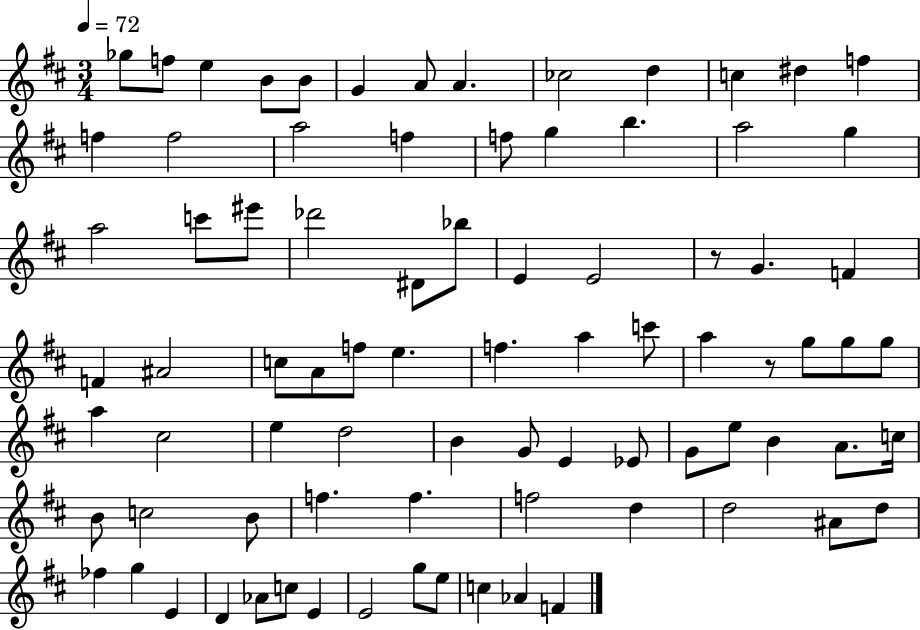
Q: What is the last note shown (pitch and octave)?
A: F4